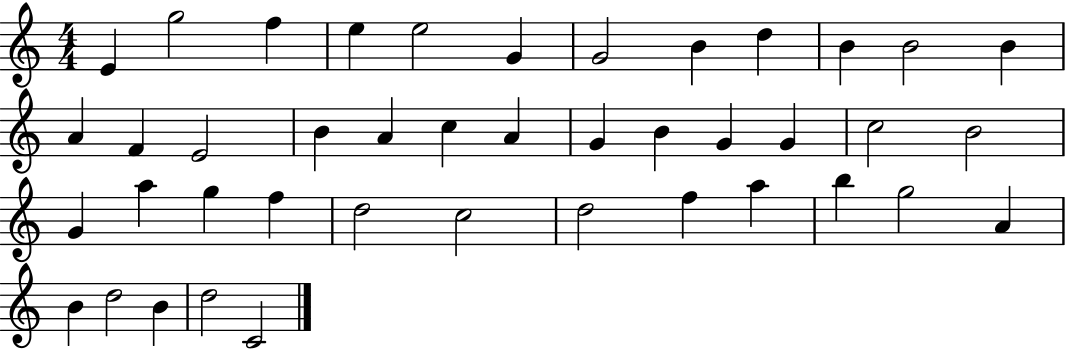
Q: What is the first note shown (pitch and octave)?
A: E4